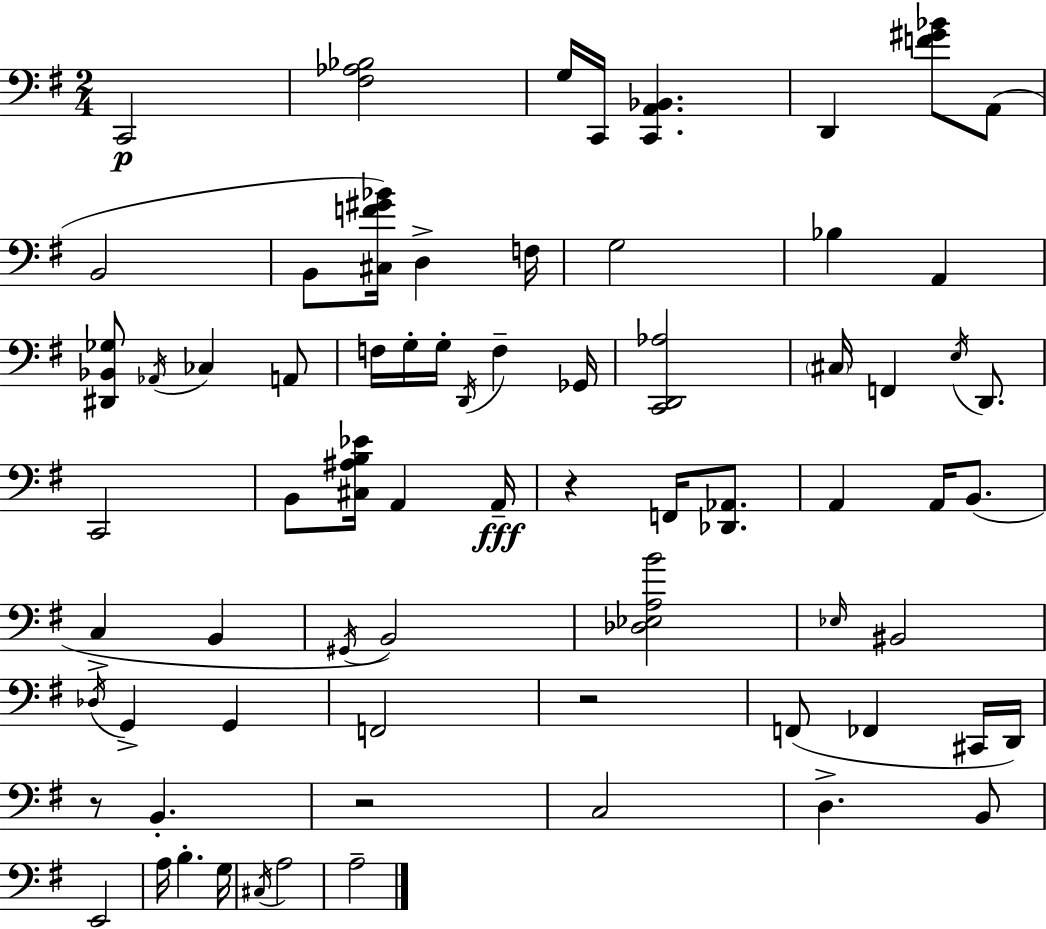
C2/h [F#3,Ab3,Bb3]/h G3/s C2/s [C2,A2,Bb2]/q. D2/q [F4,G#4,Bb4]/e A2/e B2/h B2/e [C#3,F4,G#4,Bb4]/s D3/q F3/s G3/h Bb3/q A2/q [D#2,Bb2,Gb3]/e {Ab2/s} Cb3/q A2/e F3/s G3/s G3/s {D2/s} F3/q Gb2/s [C2,D2,Ab3]/h C#3/s F2/q {E3/s} D2/e. C2/h B2/e [C#3,A#3,B3,Eb4]/s A2/q A2/s R/q F2/s [Db2,Ab2]/e. A2/q A2/s B2/e. C3/q B2/q {G#2/s} B2/h [Db3,Eb3,A3,B4]/h {Eb3/s} B#2/h {Db3/s} G2/q G2/q F2/h R/h F2/e Fb2/q C#2/s D2/s R/e B2/q. R/h C3/h D3/q. B2/e E2/h A3/s B3/q. G3/s {C#3/s} A3/h A3/h